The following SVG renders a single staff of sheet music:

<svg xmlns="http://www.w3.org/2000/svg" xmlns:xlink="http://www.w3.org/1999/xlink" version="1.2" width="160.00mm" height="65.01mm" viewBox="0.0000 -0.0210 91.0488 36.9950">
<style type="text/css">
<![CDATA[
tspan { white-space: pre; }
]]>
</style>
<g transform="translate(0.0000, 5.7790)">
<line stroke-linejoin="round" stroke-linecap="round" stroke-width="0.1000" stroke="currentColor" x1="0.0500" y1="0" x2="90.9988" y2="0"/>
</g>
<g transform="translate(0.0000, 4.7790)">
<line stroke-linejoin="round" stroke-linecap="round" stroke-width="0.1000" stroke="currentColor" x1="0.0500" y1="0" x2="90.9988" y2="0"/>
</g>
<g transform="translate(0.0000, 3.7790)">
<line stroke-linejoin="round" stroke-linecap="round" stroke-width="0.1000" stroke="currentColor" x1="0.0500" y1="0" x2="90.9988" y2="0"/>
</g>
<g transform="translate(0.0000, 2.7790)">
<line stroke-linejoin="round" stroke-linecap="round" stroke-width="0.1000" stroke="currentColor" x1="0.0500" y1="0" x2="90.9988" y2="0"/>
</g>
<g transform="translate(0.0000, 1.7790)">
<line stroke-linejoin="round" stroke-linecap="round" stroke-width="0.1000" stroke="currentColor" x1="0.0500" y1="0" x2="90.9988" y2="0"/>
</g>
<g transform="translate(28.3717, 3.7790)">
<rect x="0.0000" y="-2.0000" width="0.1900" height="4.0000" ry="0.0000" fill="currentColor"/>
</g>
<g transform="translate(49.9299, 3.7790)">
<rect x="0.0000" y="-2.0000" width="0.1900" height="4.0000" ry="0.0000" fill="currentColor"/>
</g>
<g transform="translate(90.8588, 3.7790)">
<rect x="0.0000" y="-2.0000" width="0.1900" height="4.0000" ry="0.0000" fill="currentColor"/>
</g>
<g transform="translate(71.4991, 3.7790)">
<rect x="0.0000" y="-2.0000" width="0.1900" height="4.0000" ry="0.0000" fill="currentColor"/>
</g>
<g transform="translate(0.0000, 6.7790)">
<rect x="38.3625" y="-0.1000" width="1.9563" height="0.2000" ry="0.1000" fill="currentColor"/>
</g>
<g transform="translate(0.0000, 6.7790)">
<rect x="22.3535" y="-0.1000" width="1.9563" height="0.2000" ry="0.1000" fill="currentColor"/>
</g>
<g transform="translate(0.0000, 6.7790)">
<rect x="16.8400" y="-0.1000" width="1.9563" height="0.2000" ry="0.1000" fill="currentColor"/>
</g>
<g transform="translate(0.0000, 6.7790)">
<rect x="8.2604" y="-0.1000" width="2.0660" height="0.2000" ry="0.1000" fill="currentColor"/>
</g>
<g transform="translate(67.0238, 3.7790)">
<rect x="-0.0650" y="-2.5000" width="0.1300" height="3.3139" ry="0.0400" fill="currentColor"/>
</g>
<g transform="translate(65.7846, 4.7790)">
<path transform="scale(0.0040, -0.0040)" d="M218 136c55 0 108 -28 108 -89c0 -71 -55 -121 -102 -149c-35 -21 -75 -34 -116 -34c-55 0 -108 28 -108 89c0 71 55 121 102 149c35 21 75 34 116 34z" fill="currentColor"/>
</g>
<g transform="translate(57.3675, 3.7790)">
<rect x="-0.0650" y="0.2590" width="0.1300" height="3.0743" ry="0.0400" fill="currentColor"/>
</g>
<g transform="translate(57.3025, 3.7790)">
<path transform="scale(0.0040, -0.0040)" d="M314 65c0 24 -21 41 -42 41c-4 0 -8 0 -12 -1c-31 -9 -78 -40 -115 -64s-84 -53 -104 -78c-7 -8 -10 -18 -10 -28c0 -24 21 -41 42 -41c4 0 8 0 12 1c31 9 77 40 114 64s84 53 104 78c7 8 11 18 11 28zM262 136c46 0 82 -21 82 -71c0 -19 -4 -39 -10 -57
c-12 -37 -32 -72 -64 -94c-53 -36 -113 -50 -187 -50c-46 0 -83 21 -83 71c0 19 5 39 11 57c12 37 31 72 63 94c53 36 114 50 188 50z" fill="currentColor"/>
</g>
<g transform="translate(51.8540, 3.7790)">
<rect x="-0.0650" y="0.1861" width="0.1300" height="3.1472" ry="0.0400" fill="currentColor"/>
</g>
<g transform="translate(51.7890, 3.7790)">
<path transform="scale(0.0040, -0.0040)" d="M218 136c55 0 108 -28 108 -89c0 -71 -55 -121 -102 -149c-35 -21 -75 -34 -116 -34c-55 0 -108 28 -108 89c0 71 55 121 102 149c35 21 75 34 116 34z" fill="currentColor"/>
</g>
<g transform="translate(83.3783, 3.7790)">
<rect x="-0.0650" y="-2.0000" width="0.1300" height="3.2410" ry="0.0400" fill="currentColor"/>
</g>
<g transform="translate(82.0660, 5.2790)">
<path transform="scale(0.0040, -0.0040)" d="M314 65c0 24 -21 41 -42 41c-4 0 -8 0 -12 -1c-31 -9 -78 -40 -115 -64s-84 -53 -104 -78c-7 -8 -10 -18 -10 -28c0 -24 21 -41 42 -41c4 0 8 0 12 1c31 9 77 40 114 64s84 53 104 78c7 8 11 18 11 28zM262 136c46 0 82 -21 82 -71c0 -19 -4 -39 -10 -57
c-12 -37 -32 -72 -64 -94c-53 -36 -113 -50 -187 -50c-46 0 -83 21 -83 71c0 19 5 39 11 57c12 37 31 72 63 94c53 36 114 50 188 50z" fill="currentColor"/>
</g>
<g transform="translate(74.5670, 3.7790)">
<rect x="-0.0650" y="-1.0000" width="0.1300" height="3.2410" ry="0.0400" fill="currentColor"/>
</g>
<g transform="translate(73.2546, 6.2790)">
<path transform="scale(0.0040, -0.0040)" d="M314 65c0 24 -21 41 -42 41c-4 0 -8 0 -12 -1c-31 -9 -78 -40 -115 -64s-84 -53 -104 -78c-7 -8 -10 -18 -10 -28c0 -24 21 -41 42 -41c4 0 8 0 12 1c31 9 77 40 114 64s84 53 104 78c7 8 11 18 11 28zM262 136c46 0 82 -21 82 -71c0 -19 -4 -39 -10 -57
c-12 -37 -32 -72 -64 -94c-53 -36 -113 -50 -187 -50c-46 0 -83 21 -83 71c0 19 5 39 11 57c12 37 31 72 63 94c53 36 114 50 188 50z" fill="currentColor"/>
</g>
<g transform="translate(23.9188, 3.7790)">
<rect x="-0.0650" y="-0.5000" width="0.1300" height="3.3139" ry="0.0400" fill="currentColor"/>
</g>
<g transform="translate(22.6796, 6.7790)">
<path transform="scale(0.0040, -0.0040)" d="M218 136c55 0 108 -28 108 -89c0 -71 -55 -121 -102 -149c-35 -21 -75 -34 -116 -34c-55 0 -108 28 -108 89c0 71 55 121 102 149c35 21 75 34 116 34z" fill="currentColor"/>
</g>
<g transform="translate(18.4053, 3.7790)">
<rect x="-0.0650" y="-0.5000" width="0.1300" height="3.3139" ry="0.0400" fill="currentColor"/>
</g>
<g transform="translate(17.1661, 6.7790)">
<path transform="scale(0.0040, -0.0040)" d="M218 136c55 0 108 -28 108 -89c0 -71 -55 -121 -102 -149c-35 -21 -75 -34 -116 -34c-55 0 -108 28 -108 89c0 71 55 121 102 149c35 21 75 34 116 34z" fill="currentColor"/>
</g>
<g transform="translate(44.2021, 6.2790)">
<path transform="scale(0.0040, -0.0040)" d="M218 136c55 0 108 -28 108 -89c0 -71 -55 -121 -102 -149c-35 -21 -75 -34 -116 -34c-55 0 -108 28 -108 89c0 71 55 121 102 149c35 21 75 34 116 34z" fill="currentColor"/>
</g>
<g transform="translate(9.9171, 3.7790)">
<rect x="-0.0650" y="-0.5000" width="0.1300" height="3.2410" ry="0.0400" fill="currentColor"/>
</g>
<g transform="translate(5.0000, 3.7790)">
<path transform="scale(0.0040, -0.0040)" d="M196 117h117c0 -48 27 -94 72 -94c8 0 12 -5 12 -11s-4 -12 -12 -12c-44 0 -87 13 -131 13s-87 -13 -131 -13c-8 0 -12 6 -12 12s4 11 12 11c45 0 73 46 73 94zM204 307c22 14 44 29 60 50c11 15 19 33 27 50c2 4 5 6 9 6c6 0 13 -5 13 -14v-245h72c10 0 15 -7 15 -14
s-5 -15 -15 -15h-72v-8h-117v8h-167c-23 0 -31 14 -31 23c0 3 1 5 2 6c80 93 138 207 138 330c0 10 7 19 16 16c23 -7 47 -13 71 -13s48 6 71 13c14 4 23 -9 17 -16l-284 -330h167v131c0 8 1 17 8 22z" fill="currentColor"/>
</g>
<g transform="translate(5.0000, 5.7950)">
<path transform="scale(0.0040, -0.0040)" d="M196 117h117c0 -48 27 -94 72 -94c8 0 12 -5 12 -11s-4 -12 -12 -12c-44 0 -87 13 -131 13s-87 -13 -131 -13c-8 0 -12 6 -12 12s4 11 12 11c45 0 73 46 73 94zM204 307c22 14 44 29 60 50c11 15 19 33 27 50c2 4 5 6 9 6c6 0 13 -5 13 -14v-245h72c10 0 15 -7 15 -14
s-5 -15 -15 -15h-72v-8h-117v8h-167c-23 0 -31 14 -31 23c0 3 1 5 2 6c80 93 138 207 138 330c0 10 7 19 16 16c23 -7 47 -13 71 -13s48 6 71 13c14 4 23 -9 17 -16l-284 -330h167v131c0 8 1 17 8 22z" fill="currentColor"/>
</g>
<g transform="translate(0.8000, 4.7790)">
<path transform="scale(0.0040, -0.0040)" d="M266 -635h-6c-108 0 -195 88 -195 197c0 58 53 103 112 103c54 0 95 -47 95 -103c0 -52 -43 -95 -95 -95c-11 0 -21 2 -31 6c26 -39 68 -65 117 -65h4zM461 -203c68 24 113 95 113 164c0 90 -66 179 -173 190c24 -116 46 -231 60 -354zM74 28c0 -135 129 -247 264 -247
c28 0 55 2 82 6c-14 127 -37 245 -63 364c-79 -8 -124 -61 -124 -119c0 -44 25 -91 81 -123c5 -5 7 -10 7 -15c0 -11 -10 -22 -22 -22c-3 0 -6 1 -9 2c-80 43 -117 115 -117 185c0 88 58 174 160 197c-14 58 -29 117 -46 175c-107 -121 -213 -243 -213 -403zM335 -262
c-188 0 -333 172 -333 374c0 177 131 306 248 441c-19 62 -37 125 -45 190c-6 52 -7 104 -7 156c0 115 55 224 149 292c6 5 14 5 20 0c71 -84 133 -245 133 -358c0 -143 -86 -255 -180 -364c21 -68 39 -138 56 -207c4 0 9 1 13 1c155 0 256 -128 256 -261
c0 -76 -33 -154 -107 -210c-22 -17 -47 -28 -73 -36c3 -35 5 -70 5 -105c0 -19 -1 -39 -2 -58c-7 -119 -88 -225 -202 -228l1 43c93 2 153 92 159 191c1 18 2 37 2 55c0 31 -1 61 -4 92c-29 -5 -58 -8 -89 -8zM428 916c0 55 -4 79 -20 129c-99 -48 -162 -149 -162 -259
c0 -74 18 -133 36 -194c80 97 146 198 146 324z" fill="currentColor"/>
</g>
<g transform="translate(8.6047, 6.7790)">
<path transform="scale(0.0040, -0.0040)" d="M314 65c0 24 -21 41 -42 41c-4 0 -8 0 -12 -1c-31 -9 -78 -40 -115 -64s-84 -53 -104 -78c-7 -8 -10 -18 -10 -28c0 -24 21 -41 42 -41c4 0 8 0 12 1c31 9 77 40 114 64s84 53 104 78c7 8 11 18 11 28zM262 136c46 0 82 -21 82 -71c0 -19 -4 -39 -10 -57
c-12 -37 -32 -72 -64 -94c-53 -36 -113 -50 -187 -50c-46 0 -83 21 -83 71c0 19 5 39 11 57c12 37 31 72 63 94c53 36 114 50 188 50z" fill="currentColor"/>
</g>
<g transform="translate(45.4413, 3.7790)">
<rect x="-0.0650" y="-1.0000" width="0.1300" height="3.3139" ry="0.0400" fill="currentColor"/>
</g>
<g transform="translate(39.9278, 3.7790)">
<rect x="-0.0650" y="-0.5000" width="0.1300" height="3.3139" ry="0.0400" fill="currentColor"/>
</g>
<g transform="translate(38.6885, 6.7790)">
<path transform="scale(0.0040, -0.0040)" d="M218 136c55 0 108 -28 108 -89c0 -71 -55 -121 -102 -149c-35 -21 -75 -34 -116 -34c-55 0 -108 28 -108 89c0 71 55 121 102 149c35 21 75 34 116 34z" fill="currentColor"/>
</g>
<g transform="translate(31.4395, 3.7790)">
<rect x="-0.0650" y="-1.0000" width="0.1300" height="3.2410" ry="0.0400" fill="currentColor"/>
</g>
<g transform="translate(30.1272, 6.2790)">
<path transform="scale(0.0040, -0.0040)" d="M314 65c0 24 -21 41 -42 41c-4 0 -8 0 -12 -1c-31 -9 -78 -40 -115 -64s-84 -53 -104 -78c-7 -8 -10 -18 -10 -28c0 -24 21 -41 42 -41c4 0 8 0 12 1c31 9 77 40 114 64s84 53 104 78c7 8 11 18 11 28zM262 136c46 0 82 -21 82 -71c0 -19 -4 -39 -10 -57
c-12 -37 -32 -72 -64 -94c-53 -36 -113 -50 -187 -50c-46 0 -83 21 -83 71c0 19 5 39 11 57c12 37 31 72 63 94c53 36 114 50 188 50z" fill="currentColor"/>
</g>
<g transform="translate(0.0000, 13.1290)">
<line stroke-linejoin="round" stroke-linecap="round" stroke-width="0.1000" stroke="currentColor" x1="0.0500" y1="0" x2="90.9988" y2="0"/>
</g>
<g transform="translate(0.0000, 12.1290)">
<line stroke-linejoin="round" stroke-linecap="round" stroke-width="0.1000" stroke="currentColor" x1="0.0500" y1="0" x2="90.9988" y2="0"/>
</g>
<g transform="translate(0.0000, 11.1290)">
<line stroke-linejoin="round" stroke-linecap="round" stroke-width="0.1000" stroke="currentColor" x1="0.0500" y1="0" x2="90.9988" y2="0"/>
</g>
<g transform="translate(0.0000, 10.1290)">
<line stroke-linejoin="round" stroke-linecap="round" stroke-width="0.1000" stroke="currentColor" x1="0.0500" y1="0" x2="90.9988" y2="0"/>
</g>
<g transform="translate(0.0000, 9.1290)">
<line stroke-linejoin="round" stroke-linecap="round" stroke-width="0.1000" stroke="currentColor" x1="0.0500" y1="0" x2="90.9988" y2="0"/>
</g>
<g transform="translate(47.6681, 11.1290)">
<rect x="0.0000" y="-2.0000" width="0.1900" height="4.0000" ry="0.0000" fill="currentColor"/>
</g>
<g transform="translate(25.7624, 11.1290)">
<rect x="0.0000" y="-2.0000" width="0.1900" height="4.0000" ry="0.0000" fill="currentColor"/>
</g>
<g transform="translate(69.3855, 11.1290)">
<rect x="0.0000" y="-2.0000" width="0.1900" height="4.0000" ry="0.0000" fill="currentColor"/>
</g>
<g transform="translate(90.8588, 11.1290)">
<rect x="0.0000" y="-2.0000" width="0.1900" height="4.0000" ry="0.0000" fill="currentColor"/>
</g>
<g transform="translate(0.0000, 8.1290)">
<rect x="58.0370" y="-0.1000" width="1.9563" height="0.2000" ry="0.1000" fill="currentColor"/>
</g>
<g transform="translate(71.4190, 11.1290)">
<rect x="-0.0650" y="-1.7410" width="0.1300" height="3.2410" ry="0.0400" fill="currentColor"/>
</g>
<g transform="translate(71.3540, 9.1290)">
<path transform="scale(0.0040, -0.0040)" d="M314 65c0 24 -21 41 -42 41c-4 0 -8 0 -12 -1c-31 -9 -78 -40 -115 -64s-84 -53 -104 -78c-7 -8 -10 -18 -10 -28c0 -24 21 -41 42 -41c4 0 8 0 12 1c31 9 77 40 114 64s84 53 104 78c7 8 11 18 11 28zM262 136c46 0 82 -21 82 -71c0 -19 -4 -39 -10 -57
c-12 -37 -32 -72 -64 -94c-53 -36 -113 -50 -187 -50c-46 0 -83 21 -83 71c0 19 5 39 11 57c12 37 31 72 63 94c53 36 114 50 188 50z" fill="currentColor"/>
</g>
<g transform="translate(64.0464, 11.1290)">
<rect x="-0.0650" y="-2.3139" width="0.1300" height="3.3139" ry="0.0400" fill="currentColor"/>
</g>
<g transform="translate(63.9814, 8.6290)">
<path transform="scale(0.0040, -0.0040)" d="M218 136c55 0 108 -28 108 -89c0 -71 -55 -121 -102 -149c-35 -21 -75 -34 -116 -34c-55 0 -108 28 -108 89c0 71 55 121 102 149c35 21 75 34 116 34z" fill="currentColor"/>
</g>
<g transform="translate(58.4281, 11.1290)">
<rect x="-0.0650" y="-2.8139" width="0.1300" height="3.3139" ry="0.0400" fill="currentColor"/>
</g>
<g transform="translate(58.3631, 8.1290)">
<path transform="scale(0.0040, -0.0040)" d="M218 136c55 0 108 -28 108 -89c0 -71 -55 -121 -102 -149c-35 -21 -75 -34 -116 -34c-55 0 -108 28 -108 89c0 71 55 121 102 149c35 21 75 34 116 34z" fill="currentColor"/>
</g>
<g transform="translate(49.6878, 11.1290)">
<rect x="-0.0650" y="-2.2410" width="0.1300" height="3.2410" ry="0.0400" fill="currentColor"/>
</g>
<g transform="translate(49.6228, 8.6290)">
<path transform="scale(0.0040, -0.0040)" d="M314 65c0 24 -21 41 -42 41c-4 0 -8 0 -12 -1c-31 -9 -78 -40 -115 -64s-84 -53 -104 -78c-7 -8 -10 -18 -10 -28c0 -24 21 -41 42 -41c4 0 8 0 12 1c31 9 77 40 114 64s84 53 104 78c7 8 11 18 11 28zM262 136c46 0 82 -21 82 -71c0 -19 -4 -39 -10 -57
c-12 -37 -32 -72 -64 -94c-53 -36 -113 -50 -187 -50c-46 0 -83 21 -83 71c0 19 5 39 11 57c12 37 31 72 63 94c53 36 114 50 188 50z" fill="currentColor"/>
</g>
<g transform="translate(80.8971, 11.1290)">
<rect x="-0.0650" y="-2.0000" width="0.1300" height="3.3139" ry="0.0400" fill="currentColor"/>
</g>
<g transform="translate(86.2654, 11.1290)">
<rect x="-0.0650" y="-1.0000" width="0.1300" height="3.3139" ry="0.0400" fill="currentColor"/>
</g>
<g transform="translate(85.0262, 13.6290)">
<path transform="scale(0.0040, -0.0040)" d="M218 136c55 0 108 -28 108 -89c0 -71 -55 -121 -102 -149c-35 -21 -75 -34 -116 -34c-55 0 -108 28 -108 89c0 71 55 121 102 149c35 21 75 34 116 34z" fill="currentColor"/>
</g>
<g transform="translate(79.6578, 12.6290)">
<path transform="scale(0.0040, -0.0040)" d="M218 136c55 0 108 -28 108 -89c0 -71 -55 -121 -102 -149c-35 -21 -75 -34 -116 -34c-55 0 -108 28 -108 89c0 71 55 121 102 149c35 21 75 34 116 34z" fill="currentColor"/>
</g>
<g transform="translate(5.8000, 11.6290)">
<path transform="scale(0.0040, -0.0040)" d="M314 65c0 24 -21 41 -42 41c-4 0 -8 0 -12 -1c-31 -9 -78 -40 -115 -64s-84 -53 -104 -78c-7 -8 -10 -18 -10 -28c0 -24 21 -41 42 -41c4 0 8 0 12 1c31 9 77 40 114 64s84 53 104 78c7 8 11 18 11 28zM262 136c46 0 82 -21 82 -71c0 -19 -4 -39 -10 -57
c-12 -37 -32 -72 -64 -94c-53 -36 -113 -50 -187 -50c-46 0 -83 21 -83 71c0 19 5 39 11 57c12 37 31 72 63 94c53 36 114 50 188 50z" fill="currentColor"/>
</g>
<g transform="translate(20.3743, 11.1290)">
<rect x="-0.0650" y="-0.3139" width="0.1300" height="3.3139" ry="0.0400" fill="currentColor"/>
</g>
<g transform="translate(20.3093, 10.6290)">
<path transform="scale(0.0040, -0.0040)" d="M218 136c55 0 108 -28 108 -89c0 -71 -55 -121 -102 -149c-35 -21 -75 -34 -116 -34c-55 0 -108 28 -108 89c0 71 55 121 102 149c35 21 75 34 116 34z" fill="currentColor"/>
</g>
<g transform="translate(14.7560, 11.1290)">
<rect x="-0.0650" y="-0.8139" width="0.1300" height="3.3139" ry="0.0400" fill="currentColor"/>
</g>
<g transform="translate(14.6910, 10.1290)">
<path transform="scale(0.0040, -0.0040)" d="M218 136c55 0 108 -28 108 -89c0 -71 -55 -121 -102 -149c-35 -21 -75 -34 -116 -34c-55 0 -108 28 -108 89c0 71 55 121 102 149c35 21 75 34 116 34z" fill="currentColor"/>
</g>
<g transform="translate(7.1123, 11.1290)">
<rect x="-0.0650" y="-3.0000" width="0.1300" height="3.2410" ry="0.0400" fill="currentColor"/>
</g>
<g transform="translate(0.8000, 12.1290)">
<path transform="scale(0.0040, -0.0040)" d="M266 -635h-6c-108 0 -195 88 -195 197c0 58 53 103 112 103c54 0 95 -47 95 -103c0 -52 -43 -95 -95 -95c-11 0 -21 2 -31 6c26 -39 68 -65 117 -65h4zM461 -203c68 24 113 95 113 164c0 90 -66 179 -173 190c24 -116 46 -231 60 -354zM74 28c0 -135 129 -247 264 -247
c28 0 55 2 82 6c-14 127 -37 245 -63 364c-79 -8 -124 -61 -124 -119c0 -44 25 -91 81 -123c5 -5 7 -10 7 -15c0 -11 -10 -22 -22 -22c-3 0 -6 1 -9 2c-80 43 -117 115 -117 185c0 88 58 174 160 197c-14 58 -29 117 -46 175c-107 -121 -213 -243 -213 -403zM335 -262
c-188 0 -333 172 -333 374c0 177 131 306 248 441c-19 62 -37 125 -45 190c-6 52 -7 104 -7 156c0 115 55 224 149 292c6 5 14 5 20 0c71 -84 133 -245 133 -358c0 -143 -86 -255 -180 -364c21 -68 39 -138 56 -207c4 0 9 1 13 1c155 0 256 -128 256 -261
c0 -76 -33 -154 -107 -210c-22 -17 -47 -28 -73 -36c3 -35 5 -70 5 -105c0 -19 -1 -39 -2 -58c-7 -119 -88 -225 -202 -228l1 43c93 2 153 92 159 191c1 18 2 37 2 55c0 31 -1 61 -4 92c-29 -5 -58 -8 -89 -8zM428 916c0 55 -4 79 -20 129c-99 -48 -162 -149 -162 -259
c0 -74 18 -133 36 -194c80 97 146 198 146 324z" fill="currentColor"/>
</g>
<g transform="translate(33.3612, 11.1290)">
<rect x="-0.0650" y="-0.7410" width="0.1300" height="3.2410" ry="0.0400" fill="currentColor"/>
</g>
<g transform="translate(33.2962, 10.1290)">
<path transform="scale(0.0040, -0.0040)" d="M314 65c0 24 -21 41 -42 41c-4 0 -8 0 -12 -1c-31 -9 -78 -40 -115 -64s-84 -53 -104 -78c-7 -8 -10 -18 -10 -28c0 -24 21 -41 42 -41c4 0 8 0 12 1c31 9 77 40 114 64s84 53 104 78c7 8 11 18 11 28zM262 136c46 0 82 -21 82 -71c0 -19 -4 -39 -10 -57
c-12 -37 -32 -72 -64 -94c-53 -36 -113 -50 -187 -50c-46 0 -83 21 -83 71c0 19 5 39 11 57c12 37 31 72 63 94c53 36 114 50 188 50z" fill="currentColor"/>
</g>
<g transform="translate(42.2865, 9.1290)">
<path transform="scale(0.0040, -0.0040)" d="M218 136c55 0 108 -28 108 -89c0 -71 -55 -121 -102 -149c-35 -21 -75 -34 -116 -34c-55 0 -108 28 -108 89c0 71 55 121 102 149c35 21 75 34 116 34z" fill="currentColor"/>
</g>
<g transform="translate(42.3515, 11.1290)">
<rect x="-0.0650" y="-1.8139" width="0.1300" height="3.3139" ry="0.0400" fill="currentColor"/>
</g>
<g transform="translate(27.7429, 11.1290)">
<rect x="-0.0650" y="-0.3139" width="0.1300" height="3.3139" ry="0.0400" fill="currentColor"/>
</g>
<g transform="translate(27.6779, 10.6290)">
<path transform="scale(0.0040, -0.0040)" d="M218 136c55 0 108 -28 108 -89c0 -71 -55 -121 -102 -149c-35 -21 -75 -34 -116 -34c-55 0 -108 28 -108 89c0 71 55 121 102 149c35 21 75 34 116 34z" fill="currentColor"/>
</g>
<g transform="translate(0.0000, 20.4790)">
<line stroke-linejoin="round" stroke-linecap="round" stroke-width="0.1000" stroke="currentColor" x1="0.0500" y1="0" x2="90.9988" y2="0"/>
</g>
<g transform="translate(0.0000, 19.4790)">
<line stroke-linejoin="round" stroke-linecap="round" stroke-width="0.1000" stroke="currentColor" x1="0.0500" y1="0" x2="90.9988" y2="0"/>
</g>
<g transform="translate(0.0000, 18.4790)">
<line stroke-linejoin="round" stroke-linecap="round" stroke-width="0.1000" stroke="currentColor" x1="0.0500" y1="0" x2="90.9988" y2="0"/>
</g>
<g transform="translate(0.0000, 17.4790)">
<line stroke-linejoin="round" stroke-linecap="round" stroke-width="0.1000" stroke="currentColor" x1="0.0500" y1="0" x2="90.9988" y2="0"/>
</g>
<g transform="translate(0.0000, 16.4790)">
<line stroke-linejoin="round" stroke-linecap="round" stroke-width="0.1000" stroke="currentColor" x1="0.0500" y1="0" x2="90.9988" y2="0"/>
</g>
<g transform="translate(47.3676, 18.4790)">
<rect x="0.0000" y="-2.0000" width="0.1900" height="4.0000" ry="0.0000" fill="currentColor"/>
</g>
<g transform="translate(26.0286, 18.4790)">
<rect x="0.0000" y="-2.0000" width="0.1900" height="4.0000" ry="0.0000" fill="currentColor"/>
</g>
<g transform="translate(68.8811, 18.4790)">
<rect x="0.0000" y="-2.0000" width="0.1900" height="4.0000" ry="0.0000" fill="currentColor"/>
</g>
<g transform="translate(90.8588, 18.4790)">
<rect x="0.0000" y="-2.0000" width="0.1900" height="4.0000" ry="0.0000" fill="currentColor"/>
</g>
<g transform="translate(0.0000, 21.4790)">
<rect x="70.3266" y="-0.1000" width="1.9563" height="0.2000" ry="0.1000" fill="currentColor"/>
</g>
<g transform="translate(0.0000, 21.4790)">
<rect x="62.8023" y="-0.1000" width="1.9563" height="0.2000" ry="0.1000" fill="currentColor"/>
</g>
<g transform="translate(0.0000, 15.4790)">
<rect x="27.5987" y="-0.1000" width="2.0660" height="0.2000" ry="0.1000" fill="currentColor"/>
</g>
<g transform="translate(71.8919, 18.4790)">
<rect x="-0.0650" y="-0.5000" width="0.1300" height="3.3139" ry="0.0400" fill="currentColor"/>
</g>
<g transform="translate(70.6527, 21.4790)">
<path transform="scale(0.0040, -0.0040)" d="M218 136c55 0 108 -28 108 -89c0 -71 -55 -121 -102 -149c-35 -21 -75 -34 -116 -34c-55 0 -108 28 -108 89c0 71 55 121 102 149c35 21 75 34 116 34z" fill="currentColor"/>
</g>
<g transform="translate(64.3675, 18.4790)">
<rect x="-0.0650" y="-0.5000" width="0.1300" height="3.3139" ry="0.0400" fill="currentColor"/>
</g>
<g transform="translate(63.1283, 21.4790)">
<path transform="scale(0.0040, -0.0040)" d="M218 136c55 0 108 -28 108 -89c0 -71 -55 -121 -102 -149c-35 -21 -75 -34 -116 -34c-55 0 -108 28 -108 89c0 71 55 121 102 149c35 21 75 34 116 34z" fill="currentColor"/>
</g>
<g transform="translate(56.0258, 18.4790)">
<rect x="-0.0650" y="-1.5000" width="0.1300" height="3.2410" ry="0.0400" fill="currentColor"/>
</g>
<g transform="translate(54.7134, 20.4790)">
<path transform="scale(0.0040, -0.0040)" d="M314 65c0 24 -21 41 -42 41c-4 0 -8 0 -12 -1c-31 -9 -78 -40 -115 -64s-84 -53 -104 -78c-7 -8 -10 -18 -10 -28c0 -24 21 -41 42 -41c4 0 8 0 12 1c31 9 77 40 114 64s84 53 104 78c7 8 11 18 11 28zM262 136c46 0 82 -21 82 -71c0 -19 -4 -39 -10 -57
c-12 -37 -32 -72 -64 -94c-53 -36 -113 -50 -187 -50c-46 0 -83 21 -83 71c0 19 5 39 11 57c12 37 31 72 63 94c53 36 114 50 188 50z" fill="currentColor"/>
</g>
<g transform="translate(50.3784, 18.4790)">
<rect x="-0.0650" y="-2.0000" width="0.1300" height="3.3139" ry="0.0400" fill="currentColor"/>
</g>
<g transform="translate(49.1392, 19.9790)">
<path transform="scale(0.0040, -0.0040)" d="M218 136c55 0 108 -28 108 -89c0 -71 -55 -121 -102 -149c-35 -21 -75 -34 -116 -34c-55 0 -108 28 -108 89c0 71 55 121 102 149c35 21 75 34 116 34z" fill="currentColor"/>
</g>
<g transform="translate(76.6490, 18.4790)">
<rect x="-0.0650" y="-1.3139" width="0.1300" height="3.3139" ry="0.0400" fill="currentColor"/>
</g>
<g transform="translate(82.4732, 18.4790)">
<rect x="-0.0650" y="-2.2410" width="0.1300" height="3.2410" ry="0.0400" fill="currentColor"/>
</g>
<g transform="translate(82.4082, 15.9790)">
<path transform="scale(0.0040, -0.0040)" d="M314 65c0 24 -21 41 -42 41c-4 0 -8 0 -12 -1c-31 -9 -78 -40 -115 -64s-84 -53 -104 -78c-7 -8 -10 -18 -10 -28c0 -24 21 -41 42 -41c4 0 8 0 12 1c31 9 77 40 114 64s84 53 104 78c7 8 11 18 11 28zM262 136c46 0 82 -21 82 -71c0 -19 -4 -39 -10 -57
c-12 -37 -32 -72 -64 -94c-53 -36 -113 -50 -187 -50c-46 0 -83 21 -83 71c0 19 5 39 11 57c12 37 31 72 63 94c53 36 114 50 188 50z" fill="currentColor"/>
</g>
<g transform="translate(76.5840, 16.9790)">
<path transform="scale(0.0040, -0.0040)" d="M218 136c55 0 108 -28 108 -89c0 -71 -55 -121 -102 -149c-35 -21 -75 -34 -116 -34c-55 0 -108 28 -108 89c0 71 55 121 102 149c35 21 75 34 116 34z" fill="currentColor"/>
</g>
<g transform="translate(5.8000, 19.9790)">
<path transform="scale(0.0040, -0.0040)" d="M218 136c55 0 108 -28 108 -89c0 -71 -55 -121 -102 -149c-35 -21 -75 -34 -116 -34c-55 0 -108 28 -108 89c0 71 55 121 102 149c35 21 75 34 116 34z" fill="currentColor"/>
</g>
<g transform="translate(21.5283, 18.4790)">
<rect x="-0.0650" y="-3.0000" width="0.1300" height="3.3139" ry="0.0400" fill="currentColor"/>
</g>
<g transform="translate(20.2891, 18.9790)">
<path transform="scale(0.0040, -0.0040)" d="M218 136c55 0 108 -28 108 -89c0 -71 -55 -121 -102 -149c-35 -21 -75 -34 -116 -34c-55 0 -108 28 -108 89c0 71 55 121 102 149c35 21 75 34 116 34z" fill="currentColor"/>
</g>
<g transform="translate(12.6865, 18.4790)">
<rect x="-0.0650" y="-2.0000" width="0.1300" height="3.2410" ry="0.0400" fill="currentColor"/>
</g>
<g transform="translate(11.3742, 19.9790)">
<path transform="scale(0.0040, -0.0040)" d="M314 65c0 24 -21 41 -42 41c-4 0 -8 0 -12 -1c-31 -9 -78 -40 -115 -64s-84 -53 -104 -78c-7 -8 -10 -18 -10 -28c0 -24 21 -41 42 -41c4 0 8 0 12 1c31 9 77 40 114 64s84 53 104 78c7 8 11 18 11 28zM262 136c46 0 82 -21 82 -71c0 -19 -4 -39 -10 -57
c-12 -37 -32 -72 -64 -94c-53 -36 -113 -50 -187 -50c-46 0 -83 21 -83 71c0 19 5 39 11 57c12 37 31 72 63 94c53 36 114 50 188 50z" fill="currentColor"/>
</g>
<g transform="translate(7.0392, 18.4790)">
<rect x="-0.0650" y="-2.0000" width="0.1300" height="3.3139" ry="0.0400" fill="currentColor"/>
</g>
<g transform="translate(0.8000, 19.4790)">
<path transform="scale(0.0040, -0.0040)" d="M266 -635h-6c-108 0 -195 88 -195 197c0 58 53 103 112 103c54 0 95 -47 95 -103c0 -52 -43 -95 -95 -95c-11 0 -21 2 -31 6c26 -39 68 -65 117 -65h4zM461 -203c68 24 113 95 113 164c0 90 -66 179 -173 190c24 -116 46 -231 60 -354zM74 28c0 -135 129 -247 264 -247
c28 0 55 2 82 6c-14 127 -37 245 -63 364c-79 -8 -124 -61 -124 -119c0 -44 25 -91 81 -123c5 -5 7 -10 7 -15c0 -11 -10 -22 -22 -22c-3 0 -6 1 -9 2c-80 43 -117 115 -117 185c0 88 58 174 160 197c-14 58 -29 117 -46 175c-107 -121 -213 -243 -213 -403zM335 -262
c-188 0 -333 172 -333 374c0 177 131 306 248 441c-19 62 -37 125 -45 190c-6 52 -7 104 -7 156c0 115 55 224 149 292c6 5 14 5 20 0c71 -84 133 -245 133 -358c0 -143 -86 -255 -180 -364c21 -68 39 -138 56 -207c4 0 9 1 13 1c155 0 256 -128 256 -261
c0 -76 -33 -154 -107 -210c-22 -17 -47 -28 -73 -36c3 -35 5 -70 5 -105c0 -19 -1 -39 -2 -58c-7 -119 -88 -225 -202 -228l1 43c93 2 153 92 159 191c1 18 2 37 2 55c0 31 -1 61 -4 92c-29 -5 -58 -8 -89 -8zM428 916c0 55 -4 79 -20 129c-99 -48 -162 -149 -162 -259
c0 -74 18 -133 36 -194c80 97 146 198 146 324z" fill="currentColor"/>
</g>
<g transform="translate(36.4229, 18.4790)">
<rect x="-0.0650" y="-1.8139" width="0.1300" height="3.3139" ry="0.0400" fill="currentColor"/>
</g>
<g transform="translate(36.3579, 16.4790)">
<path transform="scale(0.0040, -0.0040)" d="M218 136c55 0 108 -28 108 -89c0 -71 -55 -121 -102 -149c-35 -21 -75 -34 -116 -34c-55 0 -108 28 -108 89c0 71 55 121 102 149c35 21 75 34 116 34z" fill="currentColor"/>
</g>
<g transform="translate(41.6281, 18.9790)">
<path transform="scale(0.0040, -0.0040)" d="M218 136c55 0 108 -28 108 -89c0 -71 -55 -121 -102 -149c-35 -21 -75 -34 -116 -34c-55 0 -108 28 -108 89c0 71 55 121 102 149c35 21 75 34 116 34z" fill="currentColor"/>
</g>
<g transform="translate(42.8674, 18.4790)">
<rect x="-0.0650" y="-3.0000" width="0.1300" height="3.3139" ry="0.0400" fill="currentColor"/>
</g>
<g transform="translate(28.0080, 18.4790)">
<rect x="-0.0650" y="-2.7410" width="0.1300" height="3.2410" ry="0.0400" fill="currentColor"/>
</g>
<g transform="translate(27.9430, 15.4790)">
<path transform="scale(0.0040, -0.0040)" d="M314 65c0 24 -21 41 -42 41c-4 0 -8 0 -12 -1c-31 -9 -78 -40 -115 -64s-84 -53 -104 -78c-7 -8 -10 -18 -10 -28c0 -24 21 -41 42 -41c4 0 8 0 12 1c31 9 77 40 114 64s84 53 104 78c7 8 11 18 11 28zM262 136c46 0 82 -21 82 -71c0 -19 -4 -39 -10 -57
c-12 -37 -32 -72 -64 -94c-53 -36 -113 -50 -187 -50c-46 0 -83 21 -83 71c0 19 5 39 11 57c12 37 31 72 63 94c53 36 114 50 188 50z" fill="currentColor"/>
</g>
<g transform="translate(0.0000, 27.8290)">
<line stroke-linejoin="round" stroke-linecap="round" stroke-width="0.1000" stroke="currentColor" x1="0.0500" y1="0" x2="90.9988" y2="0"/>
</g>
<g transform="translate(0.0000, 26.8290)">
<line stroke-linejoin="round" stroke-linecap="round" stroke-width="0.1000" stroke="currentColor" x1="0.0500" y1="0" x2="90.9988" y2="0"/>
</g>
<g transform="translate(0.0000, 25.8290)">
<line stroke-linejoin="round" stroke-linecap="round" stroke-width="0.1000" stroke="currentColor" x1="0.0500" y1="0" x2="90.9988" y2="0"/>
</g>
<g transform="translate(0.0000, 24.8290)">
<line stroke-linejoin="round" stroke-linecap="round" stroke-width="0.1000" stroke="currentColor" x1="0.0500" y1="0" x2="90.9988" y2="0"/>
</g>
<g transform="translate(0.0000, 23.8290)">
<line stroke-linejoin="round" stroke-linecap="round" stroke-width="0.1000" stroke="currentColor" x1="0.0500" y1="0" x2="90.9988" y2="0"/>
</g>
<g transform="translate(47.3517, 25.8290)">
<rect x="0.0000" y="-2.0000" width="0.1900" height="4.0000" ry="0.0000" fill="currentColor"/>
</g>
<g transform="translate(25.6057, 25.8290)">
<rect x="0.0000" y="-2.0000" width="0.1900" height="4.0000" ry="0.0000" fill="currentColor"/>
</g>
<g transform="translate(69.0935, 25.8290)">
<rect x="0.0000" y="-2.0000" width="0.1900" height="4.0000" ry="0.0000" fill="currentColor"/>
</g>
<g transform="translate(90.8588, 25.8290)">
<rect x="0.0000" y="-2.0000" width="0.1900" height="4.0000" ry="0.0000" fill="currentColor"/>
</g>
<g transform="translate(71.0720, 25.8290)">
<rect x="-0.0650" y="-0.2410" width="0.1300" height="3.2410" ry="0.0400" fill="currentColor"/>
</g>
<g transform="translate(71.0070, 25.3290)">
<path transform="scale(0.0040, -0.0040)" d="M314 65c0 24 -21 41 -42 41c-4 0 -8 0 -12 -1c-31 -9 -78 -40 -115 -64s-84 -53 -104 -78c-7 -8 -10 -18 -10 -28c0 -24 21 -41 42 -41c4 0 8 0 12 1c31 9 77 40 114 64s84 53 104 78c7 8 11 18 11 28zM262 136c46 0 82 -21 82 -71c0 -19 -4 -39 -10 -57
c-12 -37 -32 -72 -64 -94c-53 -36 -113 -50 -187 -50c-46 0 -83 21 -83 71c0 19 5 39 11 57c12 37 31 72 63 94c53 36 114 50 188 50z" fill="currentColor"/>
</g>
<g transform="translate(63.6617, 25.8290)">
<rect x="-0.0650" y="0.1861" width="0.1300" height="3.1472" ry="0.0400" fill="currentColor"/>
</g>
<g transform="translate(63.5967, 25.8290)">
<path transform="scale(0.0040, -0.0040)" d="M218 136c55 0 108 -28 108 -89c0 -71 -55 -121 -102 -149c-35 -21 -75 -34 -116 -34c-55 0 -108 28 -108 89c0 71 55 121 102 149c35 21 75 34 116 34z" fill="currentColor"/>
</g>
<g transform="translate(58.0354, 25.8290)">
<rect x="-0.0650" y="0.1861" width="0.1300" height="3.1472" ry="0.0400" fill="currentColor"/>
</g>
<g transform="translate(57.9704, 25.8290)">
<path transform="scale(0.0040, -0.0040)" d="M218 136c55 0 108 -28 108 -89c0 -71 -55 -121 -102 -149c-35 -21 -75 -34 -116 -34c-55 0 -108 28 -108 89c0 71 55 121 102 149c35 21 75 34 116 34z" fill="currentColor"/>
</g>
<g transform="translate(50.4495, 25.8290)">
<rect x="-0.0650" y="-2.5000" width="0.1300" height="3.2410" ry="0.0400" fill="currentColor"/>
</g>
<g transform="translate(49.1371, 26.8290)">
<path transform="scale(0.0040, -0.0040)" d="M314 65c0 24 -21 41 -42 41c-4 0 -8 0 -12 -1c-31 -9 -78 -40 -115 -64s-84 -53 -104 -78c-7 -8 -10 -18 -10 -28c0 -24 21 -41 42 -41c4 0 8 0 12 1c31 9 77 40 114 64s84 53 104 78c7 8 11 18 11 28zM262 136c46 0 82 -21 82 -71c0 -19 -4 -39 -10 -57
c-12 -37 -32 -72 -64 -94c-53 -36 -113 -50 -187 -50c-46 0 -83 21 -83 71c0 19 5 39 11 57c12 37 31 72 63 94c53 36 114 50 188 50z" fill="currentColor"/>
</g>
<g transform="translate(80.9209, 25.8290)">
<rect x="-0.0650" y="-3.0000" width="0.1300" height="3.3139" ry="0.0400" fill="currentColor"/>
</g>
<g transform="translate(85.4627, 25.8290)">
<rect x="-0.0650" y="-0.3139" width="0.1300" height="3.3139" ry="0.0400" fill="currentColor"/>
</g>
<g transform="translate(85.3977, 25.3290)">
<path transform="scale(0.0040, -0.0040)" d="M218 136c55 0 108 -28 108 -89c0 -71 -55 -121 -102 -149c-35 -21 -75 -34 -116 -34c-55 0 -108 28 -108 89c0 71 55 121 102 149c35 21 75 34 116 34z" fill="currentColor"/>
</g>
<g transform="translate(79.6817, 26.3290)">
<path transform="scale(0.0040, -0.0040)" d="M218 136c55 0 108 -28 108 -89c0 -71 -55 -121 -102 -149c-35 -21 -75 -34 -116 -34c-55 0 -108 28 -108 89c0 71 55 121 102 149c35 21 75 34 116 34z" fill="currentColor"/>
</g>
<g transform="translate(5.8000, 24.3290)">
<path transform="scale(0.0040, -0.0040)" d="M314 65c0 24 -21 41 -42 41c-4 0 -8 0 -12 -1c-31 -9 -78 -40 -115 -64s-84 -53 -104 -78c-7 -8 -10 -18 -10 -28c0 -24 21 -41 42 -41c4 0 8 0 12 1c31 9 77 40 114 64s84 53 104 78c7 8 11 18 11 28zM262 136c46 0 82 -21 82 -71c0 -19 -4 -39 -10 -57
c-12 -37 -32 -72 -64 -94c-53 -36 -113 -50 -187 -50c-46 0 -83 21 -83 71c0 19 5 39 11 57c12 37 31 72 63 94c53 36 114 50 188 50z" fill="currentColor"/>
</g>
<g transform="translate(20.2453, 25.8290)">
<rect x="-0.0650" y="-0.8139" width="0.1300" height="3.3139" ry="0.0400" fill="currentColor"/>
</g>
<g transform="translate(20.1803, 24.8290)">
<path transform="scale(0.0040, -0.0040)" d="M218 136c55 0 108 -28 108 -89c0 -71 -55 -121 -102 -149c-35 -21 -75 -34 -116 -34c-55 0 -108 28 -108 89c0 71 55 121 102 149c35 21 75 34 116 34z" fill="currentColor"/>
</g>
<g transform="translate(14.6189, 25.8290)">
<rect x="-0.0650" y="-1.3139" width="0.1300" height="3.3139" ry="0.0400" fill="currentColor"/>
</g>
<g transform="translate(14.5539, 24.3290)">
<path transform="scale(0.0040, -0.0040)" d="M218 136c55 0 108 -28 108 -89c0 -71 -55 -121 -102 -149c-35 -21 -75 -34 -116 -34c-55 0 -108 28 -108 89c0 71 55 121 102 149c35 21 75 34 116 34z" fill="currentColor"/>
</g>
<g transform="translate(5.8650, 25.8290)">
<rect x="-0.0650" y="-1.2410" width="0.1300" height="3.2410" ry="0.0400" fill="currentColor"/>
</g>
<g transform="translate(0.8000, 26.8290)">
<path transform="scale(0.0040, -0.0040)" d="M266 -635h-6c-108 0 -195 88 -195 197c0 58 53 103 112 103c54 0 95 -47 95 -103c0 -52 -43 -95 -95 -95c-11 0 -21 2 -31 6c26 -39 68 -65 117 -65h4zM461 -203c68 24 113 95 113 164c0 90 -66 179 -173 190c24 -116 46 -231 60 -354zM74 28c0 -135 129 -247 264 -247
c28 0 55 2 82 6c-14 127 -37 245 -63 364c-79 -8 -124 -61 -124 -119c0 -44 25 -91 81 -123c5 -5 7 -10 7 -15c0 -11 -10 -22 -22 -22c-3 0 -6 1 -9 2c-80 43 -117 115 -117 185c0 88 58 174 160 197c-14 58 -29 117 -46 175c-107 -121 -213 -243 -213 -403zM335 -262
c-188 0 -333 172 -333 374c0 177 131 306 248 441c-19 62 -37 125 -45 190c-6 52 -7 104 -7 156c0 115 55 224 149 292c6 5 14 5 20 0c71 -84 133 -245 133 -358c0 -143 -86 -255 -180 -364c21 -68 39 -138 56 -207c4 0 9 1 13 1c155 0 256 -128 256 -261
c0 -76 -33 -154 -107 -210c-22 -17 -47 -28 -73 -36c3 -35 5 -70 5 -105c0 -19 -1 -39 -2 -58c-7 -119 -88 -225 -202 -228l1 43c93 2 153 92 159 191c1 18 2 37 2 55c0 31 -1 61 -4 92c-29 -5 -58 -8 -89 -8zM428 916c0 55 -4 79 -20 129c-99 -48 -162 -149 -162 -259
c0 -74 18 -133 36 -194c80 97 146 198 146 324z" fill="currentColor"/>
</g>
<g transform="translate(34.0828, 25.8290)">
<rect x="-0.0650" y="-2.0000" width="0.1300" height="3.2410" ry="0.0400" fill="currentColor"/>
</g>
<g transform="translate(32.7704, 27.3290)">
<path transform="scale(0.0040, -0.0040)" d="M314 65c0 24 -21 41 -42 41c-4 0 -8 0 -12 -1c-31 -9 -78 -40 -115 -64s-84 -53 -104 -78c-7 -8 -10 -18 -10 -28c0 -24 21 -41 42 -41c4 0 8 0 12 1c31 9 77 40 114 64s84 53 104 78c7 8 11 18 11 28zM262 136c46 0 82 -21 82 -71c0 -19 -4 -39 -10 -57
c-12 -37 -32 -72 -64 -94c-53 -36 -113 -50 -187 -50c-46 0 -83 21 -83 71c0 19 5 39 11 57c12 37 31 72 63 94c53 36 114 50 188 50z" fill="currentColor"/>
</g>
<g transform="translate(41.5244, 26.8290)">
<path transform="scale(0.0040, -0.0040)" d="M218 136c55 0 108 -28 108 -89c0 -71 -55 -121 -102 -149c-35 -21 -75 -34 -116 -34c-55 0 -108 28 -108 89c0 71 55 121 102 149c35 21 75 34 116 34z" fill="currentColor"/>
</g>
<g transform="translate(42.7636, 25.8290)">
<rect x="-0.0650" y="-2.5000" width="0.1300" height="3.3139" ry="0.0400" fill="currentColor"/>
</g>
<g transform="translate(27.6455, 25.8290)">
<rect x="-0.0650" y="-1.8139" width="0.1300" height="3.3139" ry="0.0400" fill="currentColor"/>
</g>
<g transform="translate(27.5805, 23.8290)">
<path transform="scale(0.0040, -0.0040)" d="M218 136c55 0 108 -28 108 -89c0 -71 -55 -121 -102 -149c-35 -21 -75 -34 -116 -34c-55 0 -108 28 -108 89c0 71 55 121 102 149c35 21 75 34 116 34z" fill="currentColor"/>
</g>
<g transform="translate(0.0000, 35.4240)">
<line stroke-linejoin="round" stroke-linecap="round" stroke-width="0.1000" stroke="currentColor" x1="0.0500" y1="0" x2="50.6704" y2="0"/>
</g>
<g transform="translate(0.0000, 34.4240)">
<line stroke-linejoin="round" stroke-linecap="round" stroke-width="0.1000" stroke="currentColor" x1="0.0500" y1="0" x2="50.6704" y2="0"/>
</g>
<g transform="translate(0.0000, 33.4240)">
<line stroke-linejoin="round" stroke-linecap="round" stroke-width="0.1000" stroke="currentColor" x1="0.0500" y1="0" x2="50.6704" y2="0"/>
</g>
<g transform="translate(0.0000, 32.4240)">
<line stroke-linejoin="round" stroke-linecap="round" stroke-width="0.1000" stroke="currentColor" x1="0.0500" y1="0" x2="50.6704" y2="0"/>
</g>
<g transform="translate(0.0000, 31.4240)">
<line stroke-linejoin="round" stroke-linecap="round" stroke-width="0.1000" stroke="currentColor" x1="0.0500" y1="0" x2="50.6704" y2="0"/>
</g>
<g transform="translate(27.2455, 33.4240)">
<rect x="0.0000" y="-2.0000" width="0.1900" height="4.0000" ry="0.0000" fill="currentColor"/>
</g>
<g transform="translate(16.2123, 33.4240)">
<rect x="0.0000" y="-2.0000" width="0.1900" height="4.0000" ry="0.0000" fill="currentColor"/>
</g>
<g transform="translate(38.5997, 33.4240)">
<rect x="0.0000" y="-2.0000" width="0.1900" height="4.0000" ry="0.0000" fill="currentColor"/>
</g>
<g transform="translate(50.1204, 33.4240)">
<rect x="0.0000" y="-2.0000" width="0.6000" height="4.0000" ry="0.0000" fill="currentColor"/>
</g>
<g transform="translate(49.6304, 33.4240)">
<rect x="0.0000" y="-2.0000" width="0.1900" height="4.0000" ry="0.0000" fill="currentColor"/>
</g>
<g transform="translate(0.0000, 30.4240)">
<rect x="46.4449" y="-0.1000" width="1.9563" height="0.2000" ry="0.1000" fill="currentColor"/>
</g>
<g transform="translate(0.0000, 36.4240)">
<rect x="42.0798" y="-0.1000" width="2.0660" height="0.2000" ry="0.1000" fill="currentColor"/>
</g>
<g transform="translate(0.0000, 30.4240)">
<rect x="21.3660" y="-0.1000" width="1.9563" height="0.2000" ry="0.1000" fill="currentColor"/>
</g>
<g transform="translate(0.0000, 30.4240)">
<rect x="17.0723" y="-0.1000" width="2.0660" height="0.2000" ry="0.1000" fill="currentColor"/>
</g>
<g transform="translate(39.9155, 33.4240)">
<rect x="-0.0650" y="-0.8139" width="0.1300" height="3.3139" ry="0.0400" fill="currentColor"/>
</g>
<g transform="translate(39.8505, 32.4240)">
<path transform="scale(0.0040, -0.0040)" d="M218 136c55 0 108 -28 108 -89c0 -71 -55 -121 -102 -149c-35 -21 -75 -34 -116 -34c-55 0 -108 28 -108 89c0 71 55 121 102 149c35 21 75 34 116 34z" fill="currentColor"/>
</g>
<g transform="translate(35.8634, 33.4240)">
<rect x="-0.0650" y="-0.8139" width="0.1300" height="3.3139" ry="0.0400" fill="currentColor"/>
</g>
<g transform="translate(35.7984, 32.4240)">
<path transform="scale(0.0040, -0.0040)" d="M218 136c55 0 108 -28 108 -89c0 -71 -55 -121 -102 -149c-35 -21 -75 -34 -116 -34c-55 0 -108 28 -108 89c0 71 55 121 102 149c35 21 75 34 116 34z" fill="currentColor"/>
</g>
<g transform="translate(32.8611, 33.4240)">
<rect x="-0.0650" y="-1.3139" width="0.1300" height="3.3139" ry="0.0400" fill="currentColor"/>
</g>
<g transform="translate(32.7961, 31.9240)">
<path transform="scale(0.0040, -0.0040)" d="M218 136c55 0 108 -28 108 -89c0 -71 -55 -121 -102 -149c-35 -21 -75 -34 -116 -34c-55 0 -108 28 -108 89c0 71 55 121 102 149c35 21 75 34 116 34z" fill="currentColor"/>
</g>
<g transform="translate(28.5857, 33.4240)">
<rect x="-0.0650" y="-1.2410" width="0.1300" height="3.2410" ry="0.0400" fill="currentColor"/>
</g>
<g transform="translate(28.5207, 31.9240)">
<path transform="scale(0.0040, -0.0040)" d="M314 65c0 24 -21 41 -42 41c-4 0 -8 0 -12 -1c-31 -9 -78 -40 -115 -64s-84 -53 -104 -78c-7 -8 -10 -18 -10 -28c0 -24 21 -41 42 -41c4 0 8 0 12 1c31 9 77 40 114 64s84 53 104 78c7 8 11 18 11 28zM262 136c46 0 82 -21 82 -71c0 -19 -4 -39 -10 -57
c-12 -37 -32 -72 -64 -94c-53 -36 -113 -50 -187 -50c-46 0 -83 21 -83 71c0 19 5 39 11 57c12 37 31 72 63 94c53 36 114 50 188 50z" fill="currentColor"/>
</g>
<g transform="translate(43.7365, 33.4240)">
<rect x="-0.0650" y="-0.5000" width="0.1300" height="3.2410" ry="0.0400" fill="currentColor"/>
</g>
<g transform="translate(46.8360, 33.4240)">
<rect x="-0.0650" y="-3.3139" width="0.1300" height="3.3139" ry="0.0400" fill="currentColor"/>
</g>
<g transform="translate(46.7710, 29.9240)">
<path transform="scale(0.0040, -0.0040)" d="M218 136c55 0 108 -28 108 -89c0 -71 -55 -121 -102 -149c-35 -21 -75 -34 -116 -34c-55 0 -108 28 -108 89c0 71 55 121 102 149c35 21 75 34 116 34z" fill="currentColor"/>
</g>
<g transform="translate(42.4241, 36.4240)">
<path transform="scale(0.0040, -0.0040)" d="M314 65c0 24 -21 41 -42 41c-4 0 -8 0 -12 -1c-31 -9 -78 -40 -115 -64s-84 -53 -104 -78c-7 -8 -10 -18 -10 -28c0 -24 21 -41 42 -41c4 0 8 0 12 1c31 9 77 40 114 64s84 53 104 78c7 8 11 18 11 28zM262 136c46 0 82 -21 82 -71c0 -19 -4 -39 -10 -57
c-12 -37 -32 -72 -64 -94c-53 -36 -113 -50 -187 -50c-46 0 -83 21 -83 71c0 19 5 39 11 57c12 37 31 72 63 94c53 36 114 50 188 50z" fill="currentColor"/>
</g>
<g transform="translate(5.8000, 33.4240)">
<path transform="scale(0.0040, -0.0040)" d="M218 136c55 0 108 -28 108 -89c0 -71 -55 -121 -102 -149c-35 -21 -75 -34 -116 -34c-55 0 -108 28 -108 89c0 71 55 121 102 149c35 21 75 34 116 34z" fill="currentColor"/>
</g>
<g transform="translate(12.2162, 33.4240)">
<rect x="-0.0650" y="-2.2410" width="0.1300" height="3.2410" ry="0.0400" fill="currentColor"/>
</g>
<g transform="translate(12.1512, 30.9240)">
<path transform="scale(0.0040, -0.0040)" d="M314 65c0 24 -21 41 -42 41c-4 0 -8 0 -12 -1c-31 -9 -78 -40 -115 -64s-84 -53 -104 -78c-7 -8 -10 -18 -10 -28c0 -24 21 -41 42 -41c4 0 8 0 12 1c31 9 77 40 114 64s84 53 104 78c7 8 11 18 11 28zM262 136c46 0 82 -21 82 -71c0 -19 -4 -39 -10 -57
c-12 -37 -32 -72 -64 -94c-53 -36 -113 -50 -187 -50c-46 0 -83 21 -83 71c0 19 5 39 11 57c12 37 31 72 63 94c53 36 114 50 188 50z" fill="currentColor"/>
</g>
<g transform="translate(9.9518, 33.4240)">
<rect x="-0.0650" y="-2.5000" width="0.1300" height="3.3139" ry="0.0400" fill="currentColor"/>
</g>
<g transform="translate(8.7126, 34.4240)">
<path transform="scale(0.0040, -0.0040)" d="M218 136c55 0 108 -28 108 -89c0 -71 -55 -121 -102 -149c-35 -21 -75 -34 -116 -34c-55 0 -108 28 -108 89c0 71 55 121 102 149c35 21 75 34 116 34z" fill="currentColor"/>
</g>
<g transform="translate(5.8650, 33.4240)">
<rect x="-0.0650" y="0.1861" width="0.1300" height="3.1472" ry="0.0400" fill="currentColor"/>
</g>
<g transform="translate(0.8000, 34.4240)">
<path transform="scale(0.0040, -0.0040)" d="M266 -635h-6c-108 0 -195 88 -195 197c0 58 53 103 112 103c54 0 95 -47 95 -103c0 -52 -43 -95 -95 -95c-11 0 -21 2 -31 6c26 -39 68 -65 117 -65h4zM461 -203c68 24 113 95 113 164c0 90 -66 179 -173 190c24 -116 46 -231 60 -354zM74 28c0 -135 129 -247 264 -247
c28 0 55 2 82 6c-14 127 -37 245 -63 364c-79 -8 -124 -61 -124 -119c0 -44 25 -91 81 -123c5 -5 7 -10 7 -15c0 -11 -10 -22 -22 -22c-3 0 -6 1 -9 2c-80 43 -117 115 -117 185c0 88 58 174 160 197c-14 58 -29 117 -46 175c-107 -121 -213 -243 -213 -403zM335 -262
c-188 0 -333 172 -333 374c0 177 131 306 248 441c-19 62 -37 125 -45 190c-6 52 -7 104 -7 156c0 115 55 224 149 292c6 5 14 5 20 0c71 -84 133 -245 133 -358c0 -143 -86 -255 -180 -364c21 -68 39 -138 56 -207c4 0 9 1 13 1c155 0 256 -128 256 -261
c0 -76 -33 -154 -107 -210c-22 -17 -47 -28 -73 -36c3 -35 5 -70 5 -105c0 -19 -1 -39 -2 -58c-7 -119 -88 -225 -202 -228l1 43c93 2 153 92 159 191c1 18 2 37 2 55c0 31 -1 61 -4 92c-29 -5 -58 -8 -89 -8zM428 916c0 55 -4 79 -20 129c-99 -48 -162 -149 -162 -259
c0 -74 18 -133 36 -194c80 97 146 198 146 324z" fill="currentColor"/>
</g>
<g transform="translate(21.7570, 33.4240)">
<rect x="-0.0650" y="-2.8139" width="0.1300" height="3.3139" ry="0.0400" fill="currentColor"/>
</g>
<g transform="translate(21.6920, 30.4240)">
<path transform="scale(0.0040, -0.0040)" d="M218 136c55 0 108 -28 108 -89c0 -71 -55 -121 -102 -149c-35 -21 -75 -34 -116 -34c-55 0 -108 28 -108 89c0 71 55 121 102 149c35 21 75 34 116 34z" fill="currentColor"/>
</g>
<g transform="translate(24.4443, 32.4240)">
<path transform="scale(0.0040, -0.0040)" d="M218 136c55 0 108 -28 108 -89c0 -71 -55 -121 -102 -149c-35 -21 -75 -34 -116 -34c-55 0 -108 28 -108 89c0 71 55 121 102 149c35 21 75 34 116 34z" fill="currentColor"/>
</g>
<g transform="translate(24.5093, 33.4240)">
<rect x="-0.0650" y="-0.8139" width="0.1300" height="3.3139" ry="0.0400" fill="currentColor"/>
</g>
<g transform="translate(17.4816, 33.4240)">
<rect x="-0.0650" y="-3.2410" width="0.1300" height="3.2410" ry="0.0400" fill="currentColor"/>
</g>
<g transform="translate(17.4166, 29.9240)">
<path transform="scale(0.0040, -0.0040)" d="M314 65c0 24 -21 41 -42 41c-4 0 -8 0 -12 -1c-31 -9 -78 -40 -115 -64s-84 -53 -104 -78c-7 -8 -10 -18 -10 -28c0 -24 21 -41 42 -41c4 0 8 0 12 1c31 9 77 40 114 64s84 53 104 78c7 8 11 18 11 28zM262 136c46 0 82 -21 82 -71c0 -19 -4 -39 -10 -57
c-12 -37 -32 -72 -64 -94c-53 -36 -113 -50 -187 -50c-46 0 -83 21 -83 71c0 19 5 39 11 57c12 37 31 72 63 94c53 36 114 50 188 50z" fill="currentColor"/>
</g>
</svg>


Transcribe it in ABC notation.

X:1
T:
M:4/4
L:1/8
K:C
C4 C2 C2 | D4 C2 D2 | B2 B4 G2 | D4 F4 |
A4 d2 c2 | c2 d4 f2 | g4 a2 g2 | f4 F2 D2 |
F2 F4 A2 | a4 f2 A2 | F2 E4 C2 | C2 e2 g4 |
e4 e2 d2 | f2 F4 G2 | G4 B2 B2 | c4 A2 c2 |
B2 G2 g4 | b4 a2 d2 | e4 e2 d2 | d2 C4 b2 |]